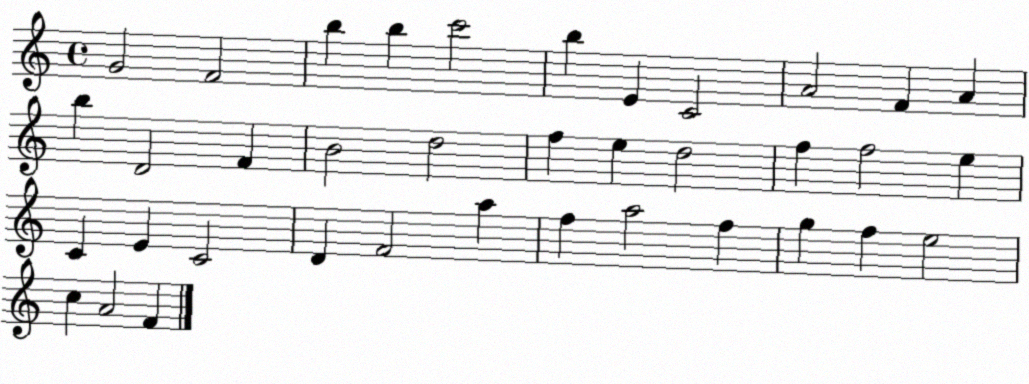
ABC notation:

X:1
T:
M:C
L:1/8
K:C
G4 F4 | b2 b2 c'4 | b2 E2 C4 | A4 F2 A2 |
b2 D4 F2 | B4 d4 | f2 e2 d4 | f2 f4 e2 |
C2 E2 C4 | D2 F4 a2 | f2 a4 f2 | g2 f2 e4 |
c2 A4 F2 |]